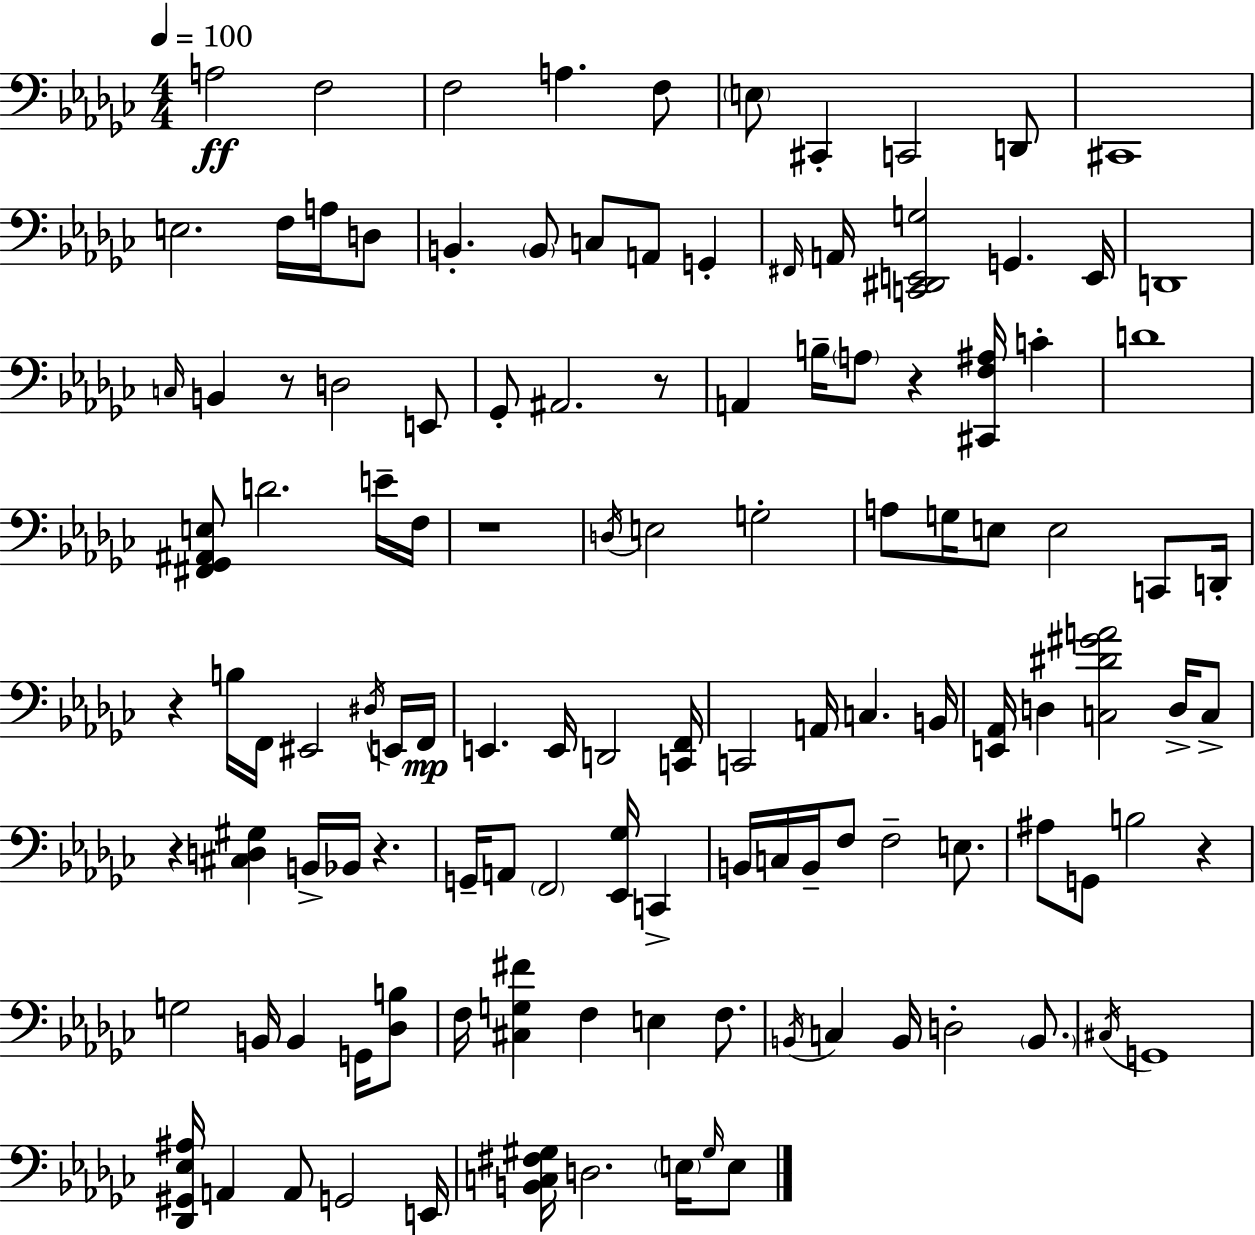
{
  \clef bass
  \numericTimeSignature
  \time 4/4
  \key ees \minor
  \tempo 4 = 100
  a2\ff f2 | f2 a4. f8 | \parenthesize e8 cis,4-. c,2 d,8 | cis,1 | \break e2. f16 a16 d8 | b,4.-. \parenthesize b,8 c8 a,8 g,4-. | \grace { fis,16 } a,16 <c, dis, e, g>2 g,4. e,16 | d,1 | \break \grace { c16 } b,4 r8 d2 e,8 | ges,8-. ais,2. r8 | a,4 b16-- \parenthesize a8 r4 <cis, f ais>16 c'4-. | d'1 | \break <fis, ges, ais, e>8 d'2. e'16-- f16 | r1 | \acciaccatura { d16 } e2 g2-. | a8 g16 e8 e2 c,8 d,16-. | \break r4 b16 f,16 eis,2 \acciaccatura { dis16 } e,16 f,16\mp | e,4. e,16 d,2 <c, f,>16 | c,2 a,16 c4. b,16 | <e, aes,>16 d4 <c dis' gis' a'>2 d16-> c8-> | \break r4 <cis d gis>4 b,16-> bes,16 r4. | g,16-- a,8 \parenthesize f,2 <ees, ges>16 c,4-> | b,16 c16 b,16-- f8 f2-- e8. | ais8 g,8 b2 r4 | \break g2 b,16 b,4 g,16 <des b>8 | f16 <cis g fis'>4 f4 e4 f8. | \acciaccatura { b,16 } c4 b,16 d2-. \parenthesize b,8. | \acciaccatura { cis16 } g,1 | \break <des, gis, ees ais>16 a,4 a,8 g,2 e,16 | <b, c fis gis>16 d2. \parenthesize e16 \grace { gis16 } e8 | \bar "|."
}